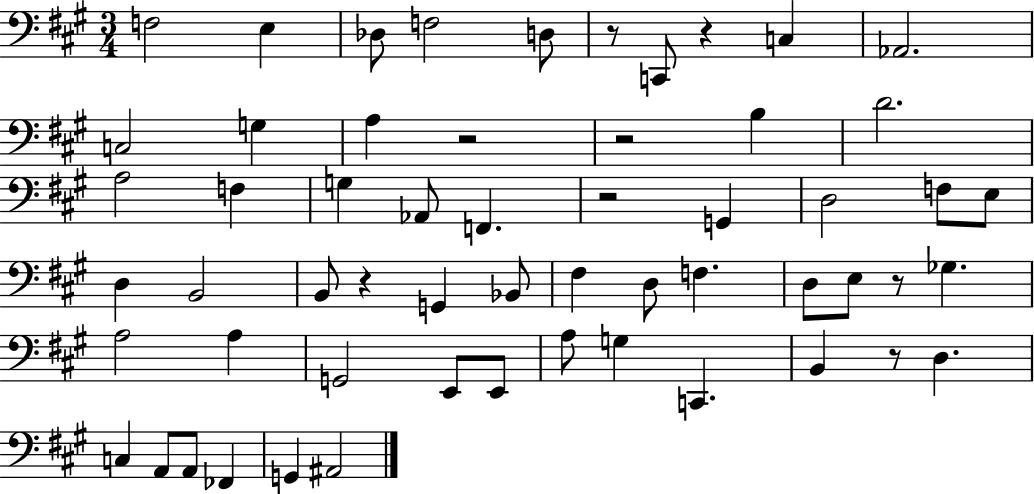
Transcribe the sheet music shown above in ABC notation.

X:1
T:
M:3/4
L:1/8
K:A clef=bass
=F,4 E,2 | _D, =F,4 =D, | z =C,, z2 =C,2 | _A,,6 |
=C,4 =G,2 | A,2 z4 | z4 B,2 | D6 |
A,4 =F,2 | =G,2 _A,, =F,,3 | z4 =G,,2 | D,4 =F, E, |
D,2 B,,4 | B,, z2 =G,,2 _B,, | F,2 D, =F,3 | D, E, z _G,3 |
A,4 A,2 | =G,,4 E,, E,, | A, =G,2 =C,,3 | B,,2 z D,3 |
=C,2 A,, A,, _F,,2 | =G,,2 ^A,,4 |]